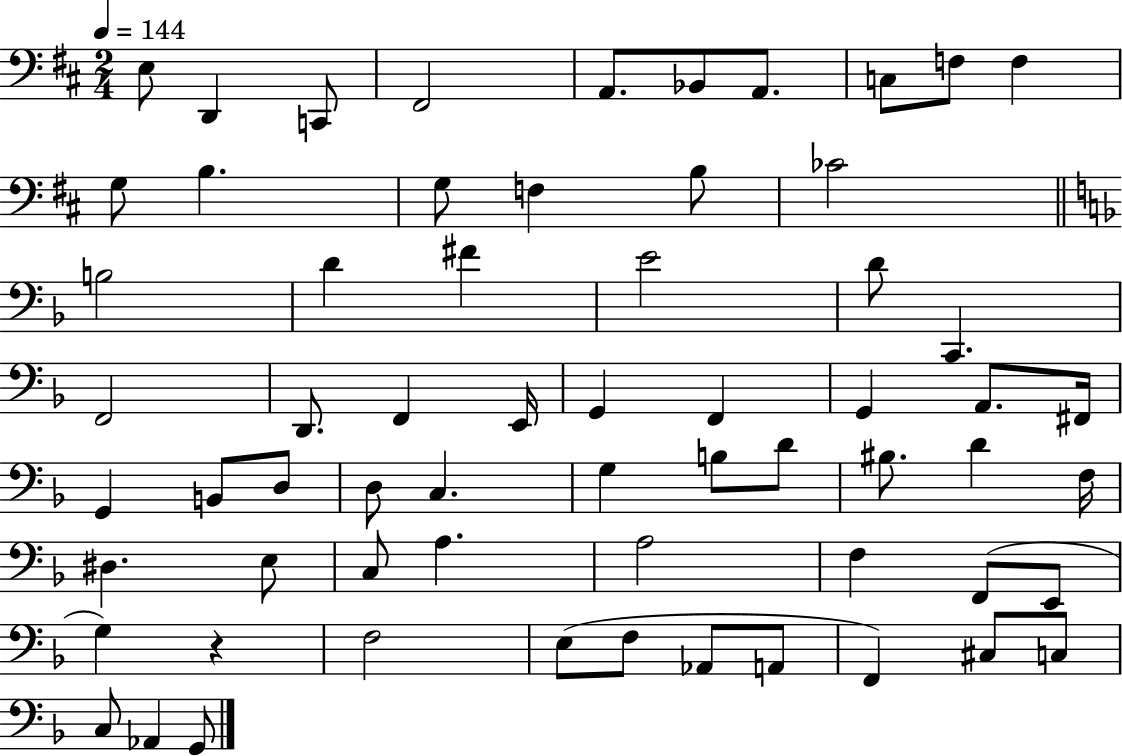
X:1
T:
M:2/4
L:1/8
Q:1/4=144
K:D clef=bass
E, D,,2 =C,, | F,,4 | A,,3/2 _B,, A,,3/2 | =C, =F, =F,2 |
G, B,3 | G, =F,2 B, | _C4 ||
K:F clef=bass
=B,4 | D2 ^F2 | E4 | D C,,3 |
F,,4 | D,,3/2 F,,2 E,,/2 | G,,2 F,,2 | G,,2 A,,3/2 ^F,,/2 |
G,,2 =B,, D, | D, C,3 | G,2 =B, D | ^B,3/2 D2 F,/2 |
^D,3 E, | C, A,3 | A,4 | F,2 (F,, E,, |
G,2) z2 | F,4 | (E, F, _A,, =A,, | F,,2) ^C, =C, |
C, _A,,2 G,, |]